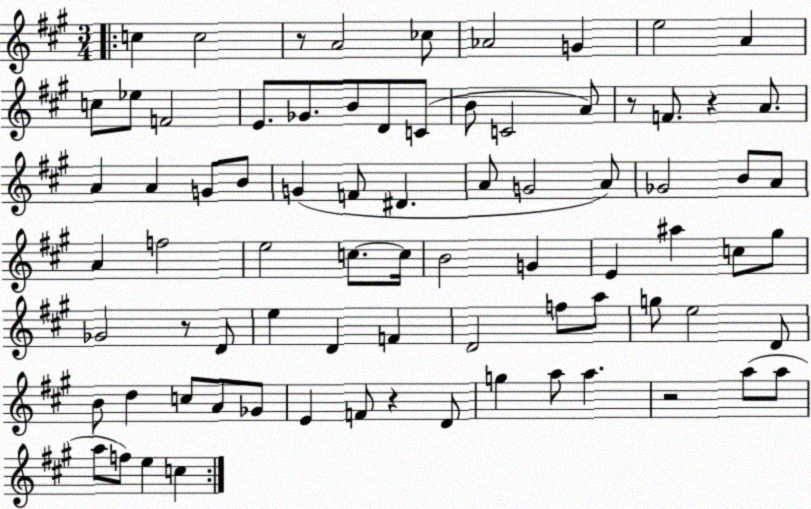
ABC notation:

X:1
T:
M:3/4
L:1/8
K:A
|: =c2 =c4 | z A4 _c | _A4 =G2 | e4 A2 |
=c _e =F4 | E3/2 _G3/2 B D (=C | B =C4 A) | z =F3/2 z2 A3/2 |
A2 A2 =G B | (=G2 =F ^D3 | A =G4 A) | _G4 B A |
A2 =f4 | e4 =c3/2- =c/2 | B4 =G2 | E2 ^a2 =c g |
_G4 z D | e2 D2 =F2 | D4 =f a | =g e4 D |
B d2 =c A _G | E2 =F z2 D | =g2 a a3 | z4 (a a |
a =f) e2 =c2 :|